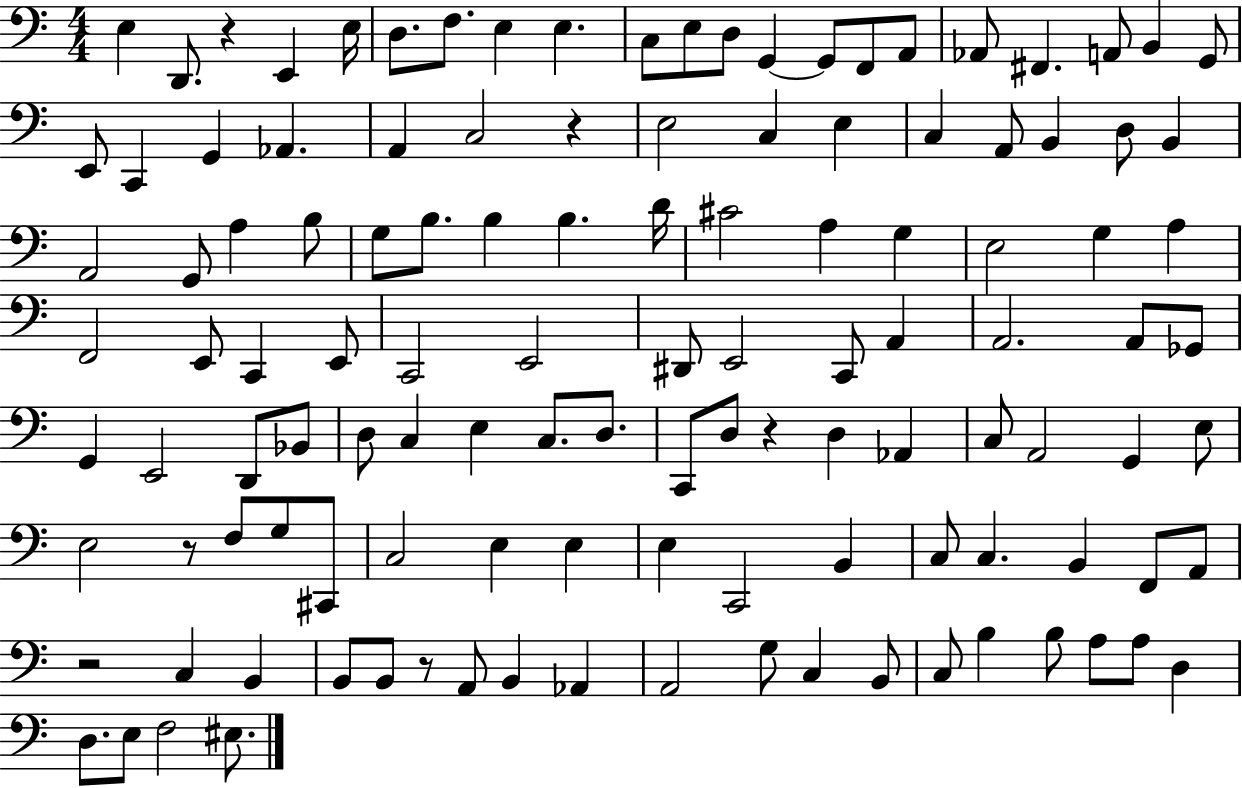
E3/q D2/e. R/q E2/q E3/s D3/e. F3/e. E3/q E3/q. C3/e E3/e D3/e G2/q G2/e F2/e A2/e Ab2/e F#2/q. A2/e B2/q G2/e E2/e C2/q G2/q Ab2/q. A2/q C3/h R/q E3/h C3/q E3/q C3/q A2/e B2/q D3/e B2/q A2/h G2/e A3/q B3/e G3/e B3/e. B3/q B3/q. D4/s C#4/h A3/q G3/q E3/h G3/q A3/q F2/h E2/e C2/q E2/e C2/h E2/h D#2/e E2/h C2/e A2/q A2/h. A2/e Gb2/e G2/q E2/h D2/e Bb2/e D3/e C3/q E3/q C3/e. D3/e. C2/e D3/e R/q D3/q Ab2/q C3/e A2/h G2/q E3/e E3/h R/e F3/e G3/e C#2/e C3/h E3/q E3/q E3/q C2/h B2/q C3/e C3/q. B2/q F2/e A2/e R/h C3/q B2/q B2/e B2/e R/e A2/e B2/q Ab2/q A2/h G3/e C3/q B2/e C3/e B3/q B3/e A3/e A3/e D3/q D3/e. E3/e F3/h E#3/e.